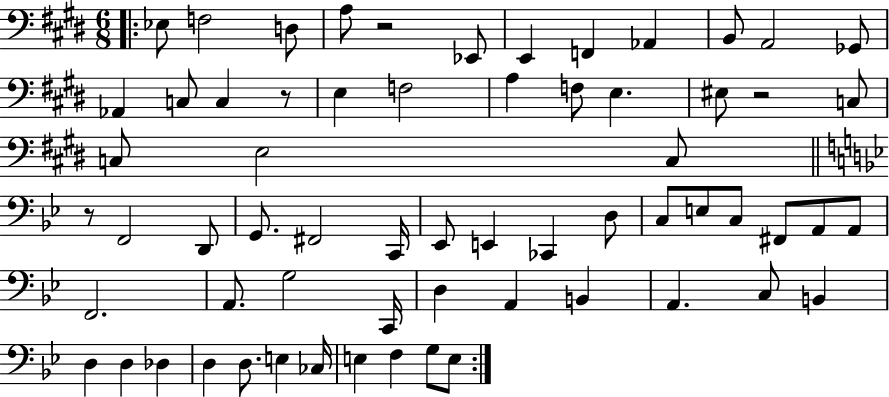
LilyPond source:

{
  \clef bass
  \numericTimeSignature
  \time 6/8
  \key e \major
  \repeat volta 2 { \bar ".|:" ees8 f2 d8 | a8 r2 ees,8 | e,4 f,4 aes,4 | b,8 a,2 ges,8 | \break aes,4 c8 c4 r8 | e4 f2 | a4 f8 e4. | eis8 r2 c8 | \break c8 e2 c8 | \bar "||" \break \key g \minor r8 f,2 d,8 | g,8. fis,2 c,16 | ees,8 e,4 ces,4 d8 | c8 e8 c8 fis,8 a,8 a,8 | \break f,2. | a,8. g2 c,16 | d4 a,4 b,4 | a,4. c8 b,4 | \break d4 d4 des4 | d4 d8. e4 ces16 | e4 f4 g8 e8 | }
}